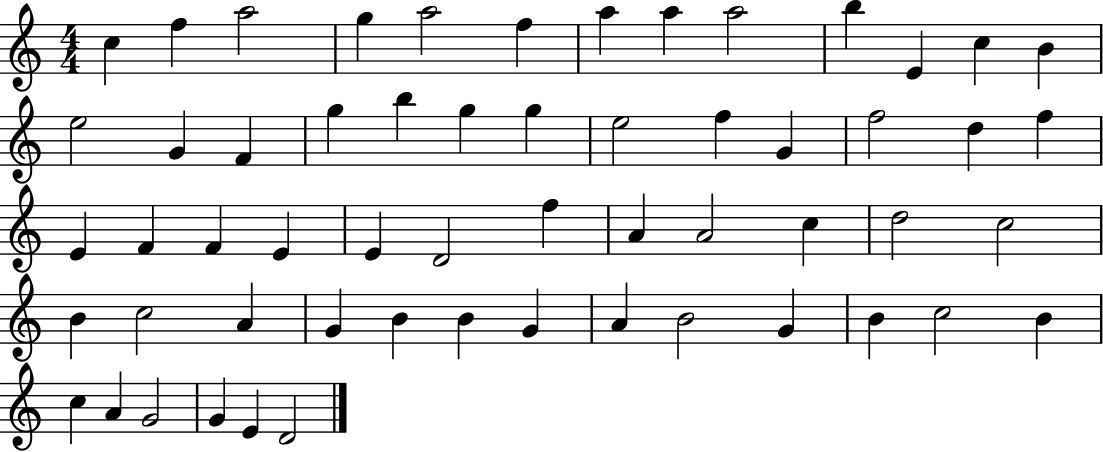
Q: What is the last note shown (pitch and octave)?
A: D4